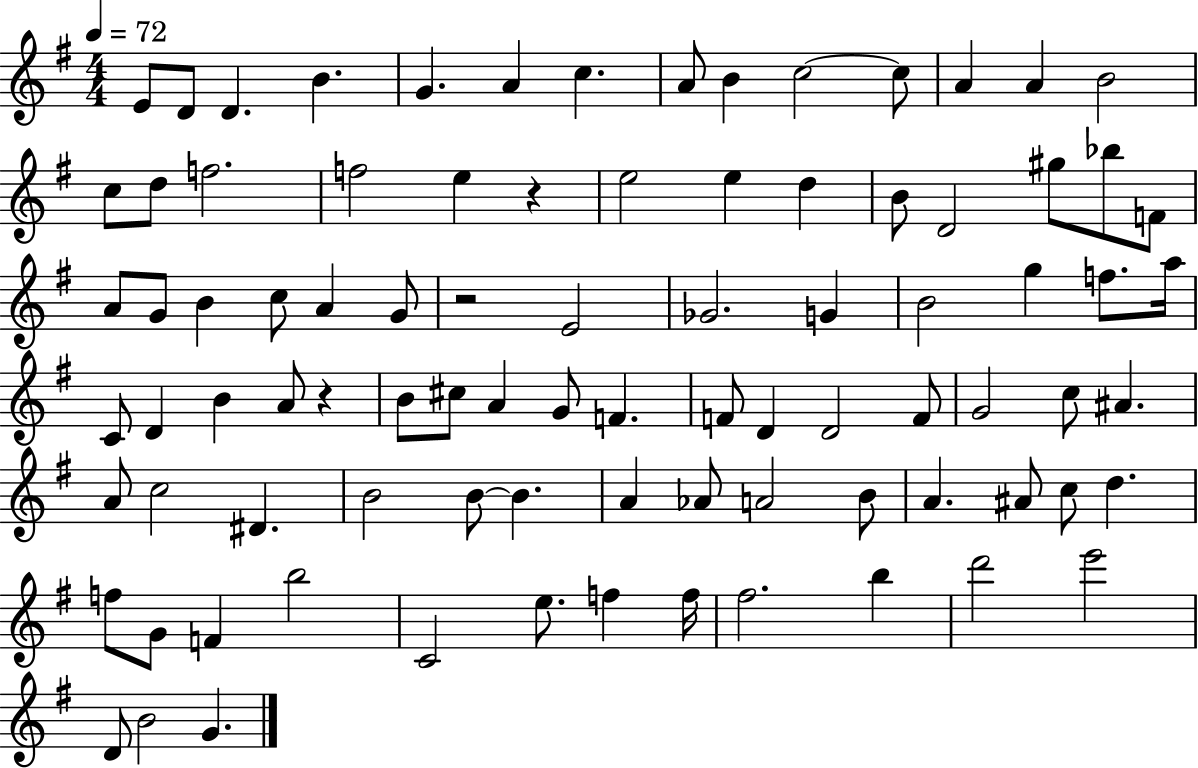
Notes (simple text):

E4/e D4/e D4/q. B4/q. G4/q. A4/q C5/q. A4/e B4/q C5/h C5/e A4/q A4/q B4/h C5/e D5/e F5/h. F5/h E5/q R/q E5/h E5/q D5/q B4/e D4/h G#5/e Bb5/e F4/e A4/e G4/e B4/q C5/e A4/q G4/e R/h E4/h Gb4/h. G4/q B4/h G5/q F5/e. A5/s C4/e D4/q B4/q A4/e R/q B4/e C#5/e A4/q G4/e F4/q. F4/e D4/q D4/h F4/e G4/h C5/e A#4/q. A4/e C5/h D#4/q. B4/h B4/e B4/q. A4/q Ab4/e A4/h B4/e A4/q. A#4/e C5/e D5/q. F5/e G4/e F4/q B5/h C4/h E5/e. F5/q F5/s F#5/h. B5/q D6/h E6/h D4/e B4/h G4/q.